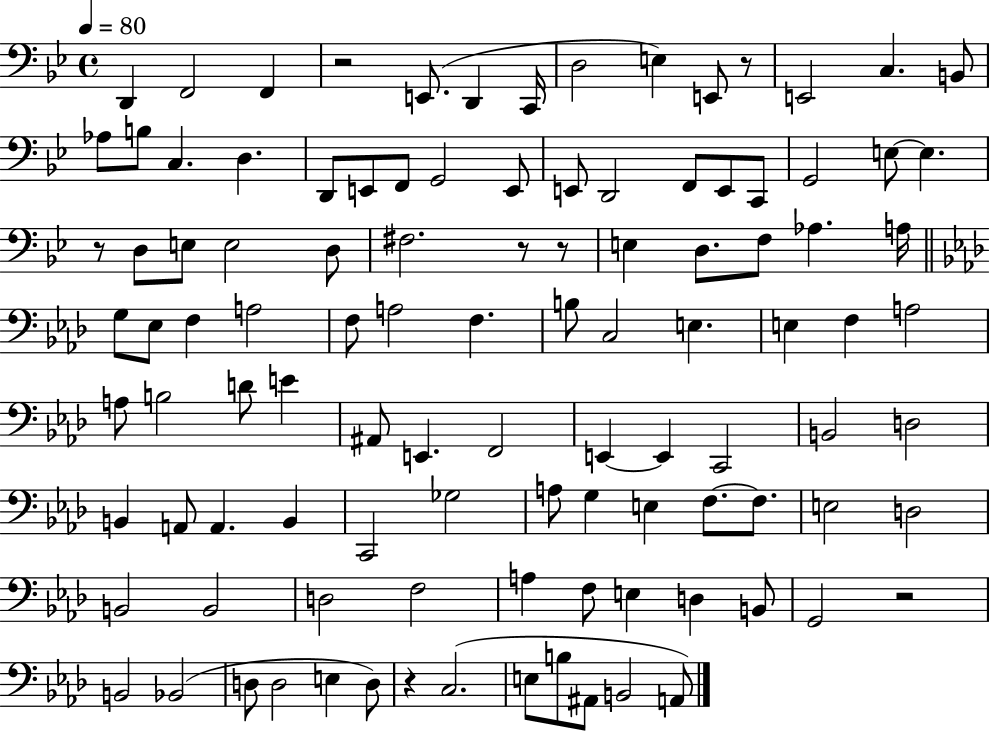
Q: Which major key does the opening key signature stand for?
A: Bb major